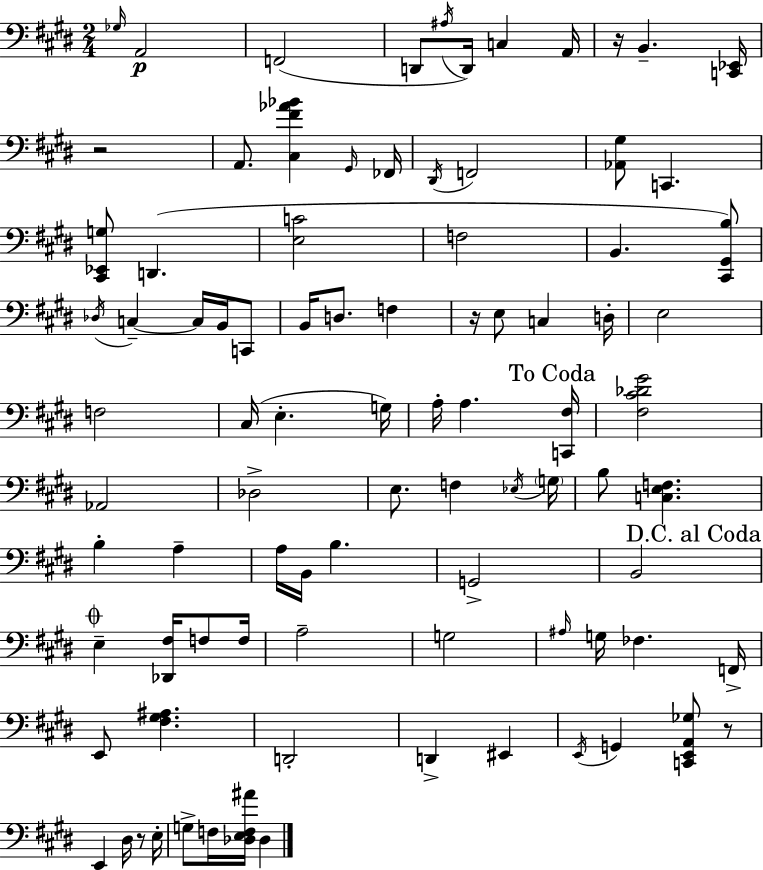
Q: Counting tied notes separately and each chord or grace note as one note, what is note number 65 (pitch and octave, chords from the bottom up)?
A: G3